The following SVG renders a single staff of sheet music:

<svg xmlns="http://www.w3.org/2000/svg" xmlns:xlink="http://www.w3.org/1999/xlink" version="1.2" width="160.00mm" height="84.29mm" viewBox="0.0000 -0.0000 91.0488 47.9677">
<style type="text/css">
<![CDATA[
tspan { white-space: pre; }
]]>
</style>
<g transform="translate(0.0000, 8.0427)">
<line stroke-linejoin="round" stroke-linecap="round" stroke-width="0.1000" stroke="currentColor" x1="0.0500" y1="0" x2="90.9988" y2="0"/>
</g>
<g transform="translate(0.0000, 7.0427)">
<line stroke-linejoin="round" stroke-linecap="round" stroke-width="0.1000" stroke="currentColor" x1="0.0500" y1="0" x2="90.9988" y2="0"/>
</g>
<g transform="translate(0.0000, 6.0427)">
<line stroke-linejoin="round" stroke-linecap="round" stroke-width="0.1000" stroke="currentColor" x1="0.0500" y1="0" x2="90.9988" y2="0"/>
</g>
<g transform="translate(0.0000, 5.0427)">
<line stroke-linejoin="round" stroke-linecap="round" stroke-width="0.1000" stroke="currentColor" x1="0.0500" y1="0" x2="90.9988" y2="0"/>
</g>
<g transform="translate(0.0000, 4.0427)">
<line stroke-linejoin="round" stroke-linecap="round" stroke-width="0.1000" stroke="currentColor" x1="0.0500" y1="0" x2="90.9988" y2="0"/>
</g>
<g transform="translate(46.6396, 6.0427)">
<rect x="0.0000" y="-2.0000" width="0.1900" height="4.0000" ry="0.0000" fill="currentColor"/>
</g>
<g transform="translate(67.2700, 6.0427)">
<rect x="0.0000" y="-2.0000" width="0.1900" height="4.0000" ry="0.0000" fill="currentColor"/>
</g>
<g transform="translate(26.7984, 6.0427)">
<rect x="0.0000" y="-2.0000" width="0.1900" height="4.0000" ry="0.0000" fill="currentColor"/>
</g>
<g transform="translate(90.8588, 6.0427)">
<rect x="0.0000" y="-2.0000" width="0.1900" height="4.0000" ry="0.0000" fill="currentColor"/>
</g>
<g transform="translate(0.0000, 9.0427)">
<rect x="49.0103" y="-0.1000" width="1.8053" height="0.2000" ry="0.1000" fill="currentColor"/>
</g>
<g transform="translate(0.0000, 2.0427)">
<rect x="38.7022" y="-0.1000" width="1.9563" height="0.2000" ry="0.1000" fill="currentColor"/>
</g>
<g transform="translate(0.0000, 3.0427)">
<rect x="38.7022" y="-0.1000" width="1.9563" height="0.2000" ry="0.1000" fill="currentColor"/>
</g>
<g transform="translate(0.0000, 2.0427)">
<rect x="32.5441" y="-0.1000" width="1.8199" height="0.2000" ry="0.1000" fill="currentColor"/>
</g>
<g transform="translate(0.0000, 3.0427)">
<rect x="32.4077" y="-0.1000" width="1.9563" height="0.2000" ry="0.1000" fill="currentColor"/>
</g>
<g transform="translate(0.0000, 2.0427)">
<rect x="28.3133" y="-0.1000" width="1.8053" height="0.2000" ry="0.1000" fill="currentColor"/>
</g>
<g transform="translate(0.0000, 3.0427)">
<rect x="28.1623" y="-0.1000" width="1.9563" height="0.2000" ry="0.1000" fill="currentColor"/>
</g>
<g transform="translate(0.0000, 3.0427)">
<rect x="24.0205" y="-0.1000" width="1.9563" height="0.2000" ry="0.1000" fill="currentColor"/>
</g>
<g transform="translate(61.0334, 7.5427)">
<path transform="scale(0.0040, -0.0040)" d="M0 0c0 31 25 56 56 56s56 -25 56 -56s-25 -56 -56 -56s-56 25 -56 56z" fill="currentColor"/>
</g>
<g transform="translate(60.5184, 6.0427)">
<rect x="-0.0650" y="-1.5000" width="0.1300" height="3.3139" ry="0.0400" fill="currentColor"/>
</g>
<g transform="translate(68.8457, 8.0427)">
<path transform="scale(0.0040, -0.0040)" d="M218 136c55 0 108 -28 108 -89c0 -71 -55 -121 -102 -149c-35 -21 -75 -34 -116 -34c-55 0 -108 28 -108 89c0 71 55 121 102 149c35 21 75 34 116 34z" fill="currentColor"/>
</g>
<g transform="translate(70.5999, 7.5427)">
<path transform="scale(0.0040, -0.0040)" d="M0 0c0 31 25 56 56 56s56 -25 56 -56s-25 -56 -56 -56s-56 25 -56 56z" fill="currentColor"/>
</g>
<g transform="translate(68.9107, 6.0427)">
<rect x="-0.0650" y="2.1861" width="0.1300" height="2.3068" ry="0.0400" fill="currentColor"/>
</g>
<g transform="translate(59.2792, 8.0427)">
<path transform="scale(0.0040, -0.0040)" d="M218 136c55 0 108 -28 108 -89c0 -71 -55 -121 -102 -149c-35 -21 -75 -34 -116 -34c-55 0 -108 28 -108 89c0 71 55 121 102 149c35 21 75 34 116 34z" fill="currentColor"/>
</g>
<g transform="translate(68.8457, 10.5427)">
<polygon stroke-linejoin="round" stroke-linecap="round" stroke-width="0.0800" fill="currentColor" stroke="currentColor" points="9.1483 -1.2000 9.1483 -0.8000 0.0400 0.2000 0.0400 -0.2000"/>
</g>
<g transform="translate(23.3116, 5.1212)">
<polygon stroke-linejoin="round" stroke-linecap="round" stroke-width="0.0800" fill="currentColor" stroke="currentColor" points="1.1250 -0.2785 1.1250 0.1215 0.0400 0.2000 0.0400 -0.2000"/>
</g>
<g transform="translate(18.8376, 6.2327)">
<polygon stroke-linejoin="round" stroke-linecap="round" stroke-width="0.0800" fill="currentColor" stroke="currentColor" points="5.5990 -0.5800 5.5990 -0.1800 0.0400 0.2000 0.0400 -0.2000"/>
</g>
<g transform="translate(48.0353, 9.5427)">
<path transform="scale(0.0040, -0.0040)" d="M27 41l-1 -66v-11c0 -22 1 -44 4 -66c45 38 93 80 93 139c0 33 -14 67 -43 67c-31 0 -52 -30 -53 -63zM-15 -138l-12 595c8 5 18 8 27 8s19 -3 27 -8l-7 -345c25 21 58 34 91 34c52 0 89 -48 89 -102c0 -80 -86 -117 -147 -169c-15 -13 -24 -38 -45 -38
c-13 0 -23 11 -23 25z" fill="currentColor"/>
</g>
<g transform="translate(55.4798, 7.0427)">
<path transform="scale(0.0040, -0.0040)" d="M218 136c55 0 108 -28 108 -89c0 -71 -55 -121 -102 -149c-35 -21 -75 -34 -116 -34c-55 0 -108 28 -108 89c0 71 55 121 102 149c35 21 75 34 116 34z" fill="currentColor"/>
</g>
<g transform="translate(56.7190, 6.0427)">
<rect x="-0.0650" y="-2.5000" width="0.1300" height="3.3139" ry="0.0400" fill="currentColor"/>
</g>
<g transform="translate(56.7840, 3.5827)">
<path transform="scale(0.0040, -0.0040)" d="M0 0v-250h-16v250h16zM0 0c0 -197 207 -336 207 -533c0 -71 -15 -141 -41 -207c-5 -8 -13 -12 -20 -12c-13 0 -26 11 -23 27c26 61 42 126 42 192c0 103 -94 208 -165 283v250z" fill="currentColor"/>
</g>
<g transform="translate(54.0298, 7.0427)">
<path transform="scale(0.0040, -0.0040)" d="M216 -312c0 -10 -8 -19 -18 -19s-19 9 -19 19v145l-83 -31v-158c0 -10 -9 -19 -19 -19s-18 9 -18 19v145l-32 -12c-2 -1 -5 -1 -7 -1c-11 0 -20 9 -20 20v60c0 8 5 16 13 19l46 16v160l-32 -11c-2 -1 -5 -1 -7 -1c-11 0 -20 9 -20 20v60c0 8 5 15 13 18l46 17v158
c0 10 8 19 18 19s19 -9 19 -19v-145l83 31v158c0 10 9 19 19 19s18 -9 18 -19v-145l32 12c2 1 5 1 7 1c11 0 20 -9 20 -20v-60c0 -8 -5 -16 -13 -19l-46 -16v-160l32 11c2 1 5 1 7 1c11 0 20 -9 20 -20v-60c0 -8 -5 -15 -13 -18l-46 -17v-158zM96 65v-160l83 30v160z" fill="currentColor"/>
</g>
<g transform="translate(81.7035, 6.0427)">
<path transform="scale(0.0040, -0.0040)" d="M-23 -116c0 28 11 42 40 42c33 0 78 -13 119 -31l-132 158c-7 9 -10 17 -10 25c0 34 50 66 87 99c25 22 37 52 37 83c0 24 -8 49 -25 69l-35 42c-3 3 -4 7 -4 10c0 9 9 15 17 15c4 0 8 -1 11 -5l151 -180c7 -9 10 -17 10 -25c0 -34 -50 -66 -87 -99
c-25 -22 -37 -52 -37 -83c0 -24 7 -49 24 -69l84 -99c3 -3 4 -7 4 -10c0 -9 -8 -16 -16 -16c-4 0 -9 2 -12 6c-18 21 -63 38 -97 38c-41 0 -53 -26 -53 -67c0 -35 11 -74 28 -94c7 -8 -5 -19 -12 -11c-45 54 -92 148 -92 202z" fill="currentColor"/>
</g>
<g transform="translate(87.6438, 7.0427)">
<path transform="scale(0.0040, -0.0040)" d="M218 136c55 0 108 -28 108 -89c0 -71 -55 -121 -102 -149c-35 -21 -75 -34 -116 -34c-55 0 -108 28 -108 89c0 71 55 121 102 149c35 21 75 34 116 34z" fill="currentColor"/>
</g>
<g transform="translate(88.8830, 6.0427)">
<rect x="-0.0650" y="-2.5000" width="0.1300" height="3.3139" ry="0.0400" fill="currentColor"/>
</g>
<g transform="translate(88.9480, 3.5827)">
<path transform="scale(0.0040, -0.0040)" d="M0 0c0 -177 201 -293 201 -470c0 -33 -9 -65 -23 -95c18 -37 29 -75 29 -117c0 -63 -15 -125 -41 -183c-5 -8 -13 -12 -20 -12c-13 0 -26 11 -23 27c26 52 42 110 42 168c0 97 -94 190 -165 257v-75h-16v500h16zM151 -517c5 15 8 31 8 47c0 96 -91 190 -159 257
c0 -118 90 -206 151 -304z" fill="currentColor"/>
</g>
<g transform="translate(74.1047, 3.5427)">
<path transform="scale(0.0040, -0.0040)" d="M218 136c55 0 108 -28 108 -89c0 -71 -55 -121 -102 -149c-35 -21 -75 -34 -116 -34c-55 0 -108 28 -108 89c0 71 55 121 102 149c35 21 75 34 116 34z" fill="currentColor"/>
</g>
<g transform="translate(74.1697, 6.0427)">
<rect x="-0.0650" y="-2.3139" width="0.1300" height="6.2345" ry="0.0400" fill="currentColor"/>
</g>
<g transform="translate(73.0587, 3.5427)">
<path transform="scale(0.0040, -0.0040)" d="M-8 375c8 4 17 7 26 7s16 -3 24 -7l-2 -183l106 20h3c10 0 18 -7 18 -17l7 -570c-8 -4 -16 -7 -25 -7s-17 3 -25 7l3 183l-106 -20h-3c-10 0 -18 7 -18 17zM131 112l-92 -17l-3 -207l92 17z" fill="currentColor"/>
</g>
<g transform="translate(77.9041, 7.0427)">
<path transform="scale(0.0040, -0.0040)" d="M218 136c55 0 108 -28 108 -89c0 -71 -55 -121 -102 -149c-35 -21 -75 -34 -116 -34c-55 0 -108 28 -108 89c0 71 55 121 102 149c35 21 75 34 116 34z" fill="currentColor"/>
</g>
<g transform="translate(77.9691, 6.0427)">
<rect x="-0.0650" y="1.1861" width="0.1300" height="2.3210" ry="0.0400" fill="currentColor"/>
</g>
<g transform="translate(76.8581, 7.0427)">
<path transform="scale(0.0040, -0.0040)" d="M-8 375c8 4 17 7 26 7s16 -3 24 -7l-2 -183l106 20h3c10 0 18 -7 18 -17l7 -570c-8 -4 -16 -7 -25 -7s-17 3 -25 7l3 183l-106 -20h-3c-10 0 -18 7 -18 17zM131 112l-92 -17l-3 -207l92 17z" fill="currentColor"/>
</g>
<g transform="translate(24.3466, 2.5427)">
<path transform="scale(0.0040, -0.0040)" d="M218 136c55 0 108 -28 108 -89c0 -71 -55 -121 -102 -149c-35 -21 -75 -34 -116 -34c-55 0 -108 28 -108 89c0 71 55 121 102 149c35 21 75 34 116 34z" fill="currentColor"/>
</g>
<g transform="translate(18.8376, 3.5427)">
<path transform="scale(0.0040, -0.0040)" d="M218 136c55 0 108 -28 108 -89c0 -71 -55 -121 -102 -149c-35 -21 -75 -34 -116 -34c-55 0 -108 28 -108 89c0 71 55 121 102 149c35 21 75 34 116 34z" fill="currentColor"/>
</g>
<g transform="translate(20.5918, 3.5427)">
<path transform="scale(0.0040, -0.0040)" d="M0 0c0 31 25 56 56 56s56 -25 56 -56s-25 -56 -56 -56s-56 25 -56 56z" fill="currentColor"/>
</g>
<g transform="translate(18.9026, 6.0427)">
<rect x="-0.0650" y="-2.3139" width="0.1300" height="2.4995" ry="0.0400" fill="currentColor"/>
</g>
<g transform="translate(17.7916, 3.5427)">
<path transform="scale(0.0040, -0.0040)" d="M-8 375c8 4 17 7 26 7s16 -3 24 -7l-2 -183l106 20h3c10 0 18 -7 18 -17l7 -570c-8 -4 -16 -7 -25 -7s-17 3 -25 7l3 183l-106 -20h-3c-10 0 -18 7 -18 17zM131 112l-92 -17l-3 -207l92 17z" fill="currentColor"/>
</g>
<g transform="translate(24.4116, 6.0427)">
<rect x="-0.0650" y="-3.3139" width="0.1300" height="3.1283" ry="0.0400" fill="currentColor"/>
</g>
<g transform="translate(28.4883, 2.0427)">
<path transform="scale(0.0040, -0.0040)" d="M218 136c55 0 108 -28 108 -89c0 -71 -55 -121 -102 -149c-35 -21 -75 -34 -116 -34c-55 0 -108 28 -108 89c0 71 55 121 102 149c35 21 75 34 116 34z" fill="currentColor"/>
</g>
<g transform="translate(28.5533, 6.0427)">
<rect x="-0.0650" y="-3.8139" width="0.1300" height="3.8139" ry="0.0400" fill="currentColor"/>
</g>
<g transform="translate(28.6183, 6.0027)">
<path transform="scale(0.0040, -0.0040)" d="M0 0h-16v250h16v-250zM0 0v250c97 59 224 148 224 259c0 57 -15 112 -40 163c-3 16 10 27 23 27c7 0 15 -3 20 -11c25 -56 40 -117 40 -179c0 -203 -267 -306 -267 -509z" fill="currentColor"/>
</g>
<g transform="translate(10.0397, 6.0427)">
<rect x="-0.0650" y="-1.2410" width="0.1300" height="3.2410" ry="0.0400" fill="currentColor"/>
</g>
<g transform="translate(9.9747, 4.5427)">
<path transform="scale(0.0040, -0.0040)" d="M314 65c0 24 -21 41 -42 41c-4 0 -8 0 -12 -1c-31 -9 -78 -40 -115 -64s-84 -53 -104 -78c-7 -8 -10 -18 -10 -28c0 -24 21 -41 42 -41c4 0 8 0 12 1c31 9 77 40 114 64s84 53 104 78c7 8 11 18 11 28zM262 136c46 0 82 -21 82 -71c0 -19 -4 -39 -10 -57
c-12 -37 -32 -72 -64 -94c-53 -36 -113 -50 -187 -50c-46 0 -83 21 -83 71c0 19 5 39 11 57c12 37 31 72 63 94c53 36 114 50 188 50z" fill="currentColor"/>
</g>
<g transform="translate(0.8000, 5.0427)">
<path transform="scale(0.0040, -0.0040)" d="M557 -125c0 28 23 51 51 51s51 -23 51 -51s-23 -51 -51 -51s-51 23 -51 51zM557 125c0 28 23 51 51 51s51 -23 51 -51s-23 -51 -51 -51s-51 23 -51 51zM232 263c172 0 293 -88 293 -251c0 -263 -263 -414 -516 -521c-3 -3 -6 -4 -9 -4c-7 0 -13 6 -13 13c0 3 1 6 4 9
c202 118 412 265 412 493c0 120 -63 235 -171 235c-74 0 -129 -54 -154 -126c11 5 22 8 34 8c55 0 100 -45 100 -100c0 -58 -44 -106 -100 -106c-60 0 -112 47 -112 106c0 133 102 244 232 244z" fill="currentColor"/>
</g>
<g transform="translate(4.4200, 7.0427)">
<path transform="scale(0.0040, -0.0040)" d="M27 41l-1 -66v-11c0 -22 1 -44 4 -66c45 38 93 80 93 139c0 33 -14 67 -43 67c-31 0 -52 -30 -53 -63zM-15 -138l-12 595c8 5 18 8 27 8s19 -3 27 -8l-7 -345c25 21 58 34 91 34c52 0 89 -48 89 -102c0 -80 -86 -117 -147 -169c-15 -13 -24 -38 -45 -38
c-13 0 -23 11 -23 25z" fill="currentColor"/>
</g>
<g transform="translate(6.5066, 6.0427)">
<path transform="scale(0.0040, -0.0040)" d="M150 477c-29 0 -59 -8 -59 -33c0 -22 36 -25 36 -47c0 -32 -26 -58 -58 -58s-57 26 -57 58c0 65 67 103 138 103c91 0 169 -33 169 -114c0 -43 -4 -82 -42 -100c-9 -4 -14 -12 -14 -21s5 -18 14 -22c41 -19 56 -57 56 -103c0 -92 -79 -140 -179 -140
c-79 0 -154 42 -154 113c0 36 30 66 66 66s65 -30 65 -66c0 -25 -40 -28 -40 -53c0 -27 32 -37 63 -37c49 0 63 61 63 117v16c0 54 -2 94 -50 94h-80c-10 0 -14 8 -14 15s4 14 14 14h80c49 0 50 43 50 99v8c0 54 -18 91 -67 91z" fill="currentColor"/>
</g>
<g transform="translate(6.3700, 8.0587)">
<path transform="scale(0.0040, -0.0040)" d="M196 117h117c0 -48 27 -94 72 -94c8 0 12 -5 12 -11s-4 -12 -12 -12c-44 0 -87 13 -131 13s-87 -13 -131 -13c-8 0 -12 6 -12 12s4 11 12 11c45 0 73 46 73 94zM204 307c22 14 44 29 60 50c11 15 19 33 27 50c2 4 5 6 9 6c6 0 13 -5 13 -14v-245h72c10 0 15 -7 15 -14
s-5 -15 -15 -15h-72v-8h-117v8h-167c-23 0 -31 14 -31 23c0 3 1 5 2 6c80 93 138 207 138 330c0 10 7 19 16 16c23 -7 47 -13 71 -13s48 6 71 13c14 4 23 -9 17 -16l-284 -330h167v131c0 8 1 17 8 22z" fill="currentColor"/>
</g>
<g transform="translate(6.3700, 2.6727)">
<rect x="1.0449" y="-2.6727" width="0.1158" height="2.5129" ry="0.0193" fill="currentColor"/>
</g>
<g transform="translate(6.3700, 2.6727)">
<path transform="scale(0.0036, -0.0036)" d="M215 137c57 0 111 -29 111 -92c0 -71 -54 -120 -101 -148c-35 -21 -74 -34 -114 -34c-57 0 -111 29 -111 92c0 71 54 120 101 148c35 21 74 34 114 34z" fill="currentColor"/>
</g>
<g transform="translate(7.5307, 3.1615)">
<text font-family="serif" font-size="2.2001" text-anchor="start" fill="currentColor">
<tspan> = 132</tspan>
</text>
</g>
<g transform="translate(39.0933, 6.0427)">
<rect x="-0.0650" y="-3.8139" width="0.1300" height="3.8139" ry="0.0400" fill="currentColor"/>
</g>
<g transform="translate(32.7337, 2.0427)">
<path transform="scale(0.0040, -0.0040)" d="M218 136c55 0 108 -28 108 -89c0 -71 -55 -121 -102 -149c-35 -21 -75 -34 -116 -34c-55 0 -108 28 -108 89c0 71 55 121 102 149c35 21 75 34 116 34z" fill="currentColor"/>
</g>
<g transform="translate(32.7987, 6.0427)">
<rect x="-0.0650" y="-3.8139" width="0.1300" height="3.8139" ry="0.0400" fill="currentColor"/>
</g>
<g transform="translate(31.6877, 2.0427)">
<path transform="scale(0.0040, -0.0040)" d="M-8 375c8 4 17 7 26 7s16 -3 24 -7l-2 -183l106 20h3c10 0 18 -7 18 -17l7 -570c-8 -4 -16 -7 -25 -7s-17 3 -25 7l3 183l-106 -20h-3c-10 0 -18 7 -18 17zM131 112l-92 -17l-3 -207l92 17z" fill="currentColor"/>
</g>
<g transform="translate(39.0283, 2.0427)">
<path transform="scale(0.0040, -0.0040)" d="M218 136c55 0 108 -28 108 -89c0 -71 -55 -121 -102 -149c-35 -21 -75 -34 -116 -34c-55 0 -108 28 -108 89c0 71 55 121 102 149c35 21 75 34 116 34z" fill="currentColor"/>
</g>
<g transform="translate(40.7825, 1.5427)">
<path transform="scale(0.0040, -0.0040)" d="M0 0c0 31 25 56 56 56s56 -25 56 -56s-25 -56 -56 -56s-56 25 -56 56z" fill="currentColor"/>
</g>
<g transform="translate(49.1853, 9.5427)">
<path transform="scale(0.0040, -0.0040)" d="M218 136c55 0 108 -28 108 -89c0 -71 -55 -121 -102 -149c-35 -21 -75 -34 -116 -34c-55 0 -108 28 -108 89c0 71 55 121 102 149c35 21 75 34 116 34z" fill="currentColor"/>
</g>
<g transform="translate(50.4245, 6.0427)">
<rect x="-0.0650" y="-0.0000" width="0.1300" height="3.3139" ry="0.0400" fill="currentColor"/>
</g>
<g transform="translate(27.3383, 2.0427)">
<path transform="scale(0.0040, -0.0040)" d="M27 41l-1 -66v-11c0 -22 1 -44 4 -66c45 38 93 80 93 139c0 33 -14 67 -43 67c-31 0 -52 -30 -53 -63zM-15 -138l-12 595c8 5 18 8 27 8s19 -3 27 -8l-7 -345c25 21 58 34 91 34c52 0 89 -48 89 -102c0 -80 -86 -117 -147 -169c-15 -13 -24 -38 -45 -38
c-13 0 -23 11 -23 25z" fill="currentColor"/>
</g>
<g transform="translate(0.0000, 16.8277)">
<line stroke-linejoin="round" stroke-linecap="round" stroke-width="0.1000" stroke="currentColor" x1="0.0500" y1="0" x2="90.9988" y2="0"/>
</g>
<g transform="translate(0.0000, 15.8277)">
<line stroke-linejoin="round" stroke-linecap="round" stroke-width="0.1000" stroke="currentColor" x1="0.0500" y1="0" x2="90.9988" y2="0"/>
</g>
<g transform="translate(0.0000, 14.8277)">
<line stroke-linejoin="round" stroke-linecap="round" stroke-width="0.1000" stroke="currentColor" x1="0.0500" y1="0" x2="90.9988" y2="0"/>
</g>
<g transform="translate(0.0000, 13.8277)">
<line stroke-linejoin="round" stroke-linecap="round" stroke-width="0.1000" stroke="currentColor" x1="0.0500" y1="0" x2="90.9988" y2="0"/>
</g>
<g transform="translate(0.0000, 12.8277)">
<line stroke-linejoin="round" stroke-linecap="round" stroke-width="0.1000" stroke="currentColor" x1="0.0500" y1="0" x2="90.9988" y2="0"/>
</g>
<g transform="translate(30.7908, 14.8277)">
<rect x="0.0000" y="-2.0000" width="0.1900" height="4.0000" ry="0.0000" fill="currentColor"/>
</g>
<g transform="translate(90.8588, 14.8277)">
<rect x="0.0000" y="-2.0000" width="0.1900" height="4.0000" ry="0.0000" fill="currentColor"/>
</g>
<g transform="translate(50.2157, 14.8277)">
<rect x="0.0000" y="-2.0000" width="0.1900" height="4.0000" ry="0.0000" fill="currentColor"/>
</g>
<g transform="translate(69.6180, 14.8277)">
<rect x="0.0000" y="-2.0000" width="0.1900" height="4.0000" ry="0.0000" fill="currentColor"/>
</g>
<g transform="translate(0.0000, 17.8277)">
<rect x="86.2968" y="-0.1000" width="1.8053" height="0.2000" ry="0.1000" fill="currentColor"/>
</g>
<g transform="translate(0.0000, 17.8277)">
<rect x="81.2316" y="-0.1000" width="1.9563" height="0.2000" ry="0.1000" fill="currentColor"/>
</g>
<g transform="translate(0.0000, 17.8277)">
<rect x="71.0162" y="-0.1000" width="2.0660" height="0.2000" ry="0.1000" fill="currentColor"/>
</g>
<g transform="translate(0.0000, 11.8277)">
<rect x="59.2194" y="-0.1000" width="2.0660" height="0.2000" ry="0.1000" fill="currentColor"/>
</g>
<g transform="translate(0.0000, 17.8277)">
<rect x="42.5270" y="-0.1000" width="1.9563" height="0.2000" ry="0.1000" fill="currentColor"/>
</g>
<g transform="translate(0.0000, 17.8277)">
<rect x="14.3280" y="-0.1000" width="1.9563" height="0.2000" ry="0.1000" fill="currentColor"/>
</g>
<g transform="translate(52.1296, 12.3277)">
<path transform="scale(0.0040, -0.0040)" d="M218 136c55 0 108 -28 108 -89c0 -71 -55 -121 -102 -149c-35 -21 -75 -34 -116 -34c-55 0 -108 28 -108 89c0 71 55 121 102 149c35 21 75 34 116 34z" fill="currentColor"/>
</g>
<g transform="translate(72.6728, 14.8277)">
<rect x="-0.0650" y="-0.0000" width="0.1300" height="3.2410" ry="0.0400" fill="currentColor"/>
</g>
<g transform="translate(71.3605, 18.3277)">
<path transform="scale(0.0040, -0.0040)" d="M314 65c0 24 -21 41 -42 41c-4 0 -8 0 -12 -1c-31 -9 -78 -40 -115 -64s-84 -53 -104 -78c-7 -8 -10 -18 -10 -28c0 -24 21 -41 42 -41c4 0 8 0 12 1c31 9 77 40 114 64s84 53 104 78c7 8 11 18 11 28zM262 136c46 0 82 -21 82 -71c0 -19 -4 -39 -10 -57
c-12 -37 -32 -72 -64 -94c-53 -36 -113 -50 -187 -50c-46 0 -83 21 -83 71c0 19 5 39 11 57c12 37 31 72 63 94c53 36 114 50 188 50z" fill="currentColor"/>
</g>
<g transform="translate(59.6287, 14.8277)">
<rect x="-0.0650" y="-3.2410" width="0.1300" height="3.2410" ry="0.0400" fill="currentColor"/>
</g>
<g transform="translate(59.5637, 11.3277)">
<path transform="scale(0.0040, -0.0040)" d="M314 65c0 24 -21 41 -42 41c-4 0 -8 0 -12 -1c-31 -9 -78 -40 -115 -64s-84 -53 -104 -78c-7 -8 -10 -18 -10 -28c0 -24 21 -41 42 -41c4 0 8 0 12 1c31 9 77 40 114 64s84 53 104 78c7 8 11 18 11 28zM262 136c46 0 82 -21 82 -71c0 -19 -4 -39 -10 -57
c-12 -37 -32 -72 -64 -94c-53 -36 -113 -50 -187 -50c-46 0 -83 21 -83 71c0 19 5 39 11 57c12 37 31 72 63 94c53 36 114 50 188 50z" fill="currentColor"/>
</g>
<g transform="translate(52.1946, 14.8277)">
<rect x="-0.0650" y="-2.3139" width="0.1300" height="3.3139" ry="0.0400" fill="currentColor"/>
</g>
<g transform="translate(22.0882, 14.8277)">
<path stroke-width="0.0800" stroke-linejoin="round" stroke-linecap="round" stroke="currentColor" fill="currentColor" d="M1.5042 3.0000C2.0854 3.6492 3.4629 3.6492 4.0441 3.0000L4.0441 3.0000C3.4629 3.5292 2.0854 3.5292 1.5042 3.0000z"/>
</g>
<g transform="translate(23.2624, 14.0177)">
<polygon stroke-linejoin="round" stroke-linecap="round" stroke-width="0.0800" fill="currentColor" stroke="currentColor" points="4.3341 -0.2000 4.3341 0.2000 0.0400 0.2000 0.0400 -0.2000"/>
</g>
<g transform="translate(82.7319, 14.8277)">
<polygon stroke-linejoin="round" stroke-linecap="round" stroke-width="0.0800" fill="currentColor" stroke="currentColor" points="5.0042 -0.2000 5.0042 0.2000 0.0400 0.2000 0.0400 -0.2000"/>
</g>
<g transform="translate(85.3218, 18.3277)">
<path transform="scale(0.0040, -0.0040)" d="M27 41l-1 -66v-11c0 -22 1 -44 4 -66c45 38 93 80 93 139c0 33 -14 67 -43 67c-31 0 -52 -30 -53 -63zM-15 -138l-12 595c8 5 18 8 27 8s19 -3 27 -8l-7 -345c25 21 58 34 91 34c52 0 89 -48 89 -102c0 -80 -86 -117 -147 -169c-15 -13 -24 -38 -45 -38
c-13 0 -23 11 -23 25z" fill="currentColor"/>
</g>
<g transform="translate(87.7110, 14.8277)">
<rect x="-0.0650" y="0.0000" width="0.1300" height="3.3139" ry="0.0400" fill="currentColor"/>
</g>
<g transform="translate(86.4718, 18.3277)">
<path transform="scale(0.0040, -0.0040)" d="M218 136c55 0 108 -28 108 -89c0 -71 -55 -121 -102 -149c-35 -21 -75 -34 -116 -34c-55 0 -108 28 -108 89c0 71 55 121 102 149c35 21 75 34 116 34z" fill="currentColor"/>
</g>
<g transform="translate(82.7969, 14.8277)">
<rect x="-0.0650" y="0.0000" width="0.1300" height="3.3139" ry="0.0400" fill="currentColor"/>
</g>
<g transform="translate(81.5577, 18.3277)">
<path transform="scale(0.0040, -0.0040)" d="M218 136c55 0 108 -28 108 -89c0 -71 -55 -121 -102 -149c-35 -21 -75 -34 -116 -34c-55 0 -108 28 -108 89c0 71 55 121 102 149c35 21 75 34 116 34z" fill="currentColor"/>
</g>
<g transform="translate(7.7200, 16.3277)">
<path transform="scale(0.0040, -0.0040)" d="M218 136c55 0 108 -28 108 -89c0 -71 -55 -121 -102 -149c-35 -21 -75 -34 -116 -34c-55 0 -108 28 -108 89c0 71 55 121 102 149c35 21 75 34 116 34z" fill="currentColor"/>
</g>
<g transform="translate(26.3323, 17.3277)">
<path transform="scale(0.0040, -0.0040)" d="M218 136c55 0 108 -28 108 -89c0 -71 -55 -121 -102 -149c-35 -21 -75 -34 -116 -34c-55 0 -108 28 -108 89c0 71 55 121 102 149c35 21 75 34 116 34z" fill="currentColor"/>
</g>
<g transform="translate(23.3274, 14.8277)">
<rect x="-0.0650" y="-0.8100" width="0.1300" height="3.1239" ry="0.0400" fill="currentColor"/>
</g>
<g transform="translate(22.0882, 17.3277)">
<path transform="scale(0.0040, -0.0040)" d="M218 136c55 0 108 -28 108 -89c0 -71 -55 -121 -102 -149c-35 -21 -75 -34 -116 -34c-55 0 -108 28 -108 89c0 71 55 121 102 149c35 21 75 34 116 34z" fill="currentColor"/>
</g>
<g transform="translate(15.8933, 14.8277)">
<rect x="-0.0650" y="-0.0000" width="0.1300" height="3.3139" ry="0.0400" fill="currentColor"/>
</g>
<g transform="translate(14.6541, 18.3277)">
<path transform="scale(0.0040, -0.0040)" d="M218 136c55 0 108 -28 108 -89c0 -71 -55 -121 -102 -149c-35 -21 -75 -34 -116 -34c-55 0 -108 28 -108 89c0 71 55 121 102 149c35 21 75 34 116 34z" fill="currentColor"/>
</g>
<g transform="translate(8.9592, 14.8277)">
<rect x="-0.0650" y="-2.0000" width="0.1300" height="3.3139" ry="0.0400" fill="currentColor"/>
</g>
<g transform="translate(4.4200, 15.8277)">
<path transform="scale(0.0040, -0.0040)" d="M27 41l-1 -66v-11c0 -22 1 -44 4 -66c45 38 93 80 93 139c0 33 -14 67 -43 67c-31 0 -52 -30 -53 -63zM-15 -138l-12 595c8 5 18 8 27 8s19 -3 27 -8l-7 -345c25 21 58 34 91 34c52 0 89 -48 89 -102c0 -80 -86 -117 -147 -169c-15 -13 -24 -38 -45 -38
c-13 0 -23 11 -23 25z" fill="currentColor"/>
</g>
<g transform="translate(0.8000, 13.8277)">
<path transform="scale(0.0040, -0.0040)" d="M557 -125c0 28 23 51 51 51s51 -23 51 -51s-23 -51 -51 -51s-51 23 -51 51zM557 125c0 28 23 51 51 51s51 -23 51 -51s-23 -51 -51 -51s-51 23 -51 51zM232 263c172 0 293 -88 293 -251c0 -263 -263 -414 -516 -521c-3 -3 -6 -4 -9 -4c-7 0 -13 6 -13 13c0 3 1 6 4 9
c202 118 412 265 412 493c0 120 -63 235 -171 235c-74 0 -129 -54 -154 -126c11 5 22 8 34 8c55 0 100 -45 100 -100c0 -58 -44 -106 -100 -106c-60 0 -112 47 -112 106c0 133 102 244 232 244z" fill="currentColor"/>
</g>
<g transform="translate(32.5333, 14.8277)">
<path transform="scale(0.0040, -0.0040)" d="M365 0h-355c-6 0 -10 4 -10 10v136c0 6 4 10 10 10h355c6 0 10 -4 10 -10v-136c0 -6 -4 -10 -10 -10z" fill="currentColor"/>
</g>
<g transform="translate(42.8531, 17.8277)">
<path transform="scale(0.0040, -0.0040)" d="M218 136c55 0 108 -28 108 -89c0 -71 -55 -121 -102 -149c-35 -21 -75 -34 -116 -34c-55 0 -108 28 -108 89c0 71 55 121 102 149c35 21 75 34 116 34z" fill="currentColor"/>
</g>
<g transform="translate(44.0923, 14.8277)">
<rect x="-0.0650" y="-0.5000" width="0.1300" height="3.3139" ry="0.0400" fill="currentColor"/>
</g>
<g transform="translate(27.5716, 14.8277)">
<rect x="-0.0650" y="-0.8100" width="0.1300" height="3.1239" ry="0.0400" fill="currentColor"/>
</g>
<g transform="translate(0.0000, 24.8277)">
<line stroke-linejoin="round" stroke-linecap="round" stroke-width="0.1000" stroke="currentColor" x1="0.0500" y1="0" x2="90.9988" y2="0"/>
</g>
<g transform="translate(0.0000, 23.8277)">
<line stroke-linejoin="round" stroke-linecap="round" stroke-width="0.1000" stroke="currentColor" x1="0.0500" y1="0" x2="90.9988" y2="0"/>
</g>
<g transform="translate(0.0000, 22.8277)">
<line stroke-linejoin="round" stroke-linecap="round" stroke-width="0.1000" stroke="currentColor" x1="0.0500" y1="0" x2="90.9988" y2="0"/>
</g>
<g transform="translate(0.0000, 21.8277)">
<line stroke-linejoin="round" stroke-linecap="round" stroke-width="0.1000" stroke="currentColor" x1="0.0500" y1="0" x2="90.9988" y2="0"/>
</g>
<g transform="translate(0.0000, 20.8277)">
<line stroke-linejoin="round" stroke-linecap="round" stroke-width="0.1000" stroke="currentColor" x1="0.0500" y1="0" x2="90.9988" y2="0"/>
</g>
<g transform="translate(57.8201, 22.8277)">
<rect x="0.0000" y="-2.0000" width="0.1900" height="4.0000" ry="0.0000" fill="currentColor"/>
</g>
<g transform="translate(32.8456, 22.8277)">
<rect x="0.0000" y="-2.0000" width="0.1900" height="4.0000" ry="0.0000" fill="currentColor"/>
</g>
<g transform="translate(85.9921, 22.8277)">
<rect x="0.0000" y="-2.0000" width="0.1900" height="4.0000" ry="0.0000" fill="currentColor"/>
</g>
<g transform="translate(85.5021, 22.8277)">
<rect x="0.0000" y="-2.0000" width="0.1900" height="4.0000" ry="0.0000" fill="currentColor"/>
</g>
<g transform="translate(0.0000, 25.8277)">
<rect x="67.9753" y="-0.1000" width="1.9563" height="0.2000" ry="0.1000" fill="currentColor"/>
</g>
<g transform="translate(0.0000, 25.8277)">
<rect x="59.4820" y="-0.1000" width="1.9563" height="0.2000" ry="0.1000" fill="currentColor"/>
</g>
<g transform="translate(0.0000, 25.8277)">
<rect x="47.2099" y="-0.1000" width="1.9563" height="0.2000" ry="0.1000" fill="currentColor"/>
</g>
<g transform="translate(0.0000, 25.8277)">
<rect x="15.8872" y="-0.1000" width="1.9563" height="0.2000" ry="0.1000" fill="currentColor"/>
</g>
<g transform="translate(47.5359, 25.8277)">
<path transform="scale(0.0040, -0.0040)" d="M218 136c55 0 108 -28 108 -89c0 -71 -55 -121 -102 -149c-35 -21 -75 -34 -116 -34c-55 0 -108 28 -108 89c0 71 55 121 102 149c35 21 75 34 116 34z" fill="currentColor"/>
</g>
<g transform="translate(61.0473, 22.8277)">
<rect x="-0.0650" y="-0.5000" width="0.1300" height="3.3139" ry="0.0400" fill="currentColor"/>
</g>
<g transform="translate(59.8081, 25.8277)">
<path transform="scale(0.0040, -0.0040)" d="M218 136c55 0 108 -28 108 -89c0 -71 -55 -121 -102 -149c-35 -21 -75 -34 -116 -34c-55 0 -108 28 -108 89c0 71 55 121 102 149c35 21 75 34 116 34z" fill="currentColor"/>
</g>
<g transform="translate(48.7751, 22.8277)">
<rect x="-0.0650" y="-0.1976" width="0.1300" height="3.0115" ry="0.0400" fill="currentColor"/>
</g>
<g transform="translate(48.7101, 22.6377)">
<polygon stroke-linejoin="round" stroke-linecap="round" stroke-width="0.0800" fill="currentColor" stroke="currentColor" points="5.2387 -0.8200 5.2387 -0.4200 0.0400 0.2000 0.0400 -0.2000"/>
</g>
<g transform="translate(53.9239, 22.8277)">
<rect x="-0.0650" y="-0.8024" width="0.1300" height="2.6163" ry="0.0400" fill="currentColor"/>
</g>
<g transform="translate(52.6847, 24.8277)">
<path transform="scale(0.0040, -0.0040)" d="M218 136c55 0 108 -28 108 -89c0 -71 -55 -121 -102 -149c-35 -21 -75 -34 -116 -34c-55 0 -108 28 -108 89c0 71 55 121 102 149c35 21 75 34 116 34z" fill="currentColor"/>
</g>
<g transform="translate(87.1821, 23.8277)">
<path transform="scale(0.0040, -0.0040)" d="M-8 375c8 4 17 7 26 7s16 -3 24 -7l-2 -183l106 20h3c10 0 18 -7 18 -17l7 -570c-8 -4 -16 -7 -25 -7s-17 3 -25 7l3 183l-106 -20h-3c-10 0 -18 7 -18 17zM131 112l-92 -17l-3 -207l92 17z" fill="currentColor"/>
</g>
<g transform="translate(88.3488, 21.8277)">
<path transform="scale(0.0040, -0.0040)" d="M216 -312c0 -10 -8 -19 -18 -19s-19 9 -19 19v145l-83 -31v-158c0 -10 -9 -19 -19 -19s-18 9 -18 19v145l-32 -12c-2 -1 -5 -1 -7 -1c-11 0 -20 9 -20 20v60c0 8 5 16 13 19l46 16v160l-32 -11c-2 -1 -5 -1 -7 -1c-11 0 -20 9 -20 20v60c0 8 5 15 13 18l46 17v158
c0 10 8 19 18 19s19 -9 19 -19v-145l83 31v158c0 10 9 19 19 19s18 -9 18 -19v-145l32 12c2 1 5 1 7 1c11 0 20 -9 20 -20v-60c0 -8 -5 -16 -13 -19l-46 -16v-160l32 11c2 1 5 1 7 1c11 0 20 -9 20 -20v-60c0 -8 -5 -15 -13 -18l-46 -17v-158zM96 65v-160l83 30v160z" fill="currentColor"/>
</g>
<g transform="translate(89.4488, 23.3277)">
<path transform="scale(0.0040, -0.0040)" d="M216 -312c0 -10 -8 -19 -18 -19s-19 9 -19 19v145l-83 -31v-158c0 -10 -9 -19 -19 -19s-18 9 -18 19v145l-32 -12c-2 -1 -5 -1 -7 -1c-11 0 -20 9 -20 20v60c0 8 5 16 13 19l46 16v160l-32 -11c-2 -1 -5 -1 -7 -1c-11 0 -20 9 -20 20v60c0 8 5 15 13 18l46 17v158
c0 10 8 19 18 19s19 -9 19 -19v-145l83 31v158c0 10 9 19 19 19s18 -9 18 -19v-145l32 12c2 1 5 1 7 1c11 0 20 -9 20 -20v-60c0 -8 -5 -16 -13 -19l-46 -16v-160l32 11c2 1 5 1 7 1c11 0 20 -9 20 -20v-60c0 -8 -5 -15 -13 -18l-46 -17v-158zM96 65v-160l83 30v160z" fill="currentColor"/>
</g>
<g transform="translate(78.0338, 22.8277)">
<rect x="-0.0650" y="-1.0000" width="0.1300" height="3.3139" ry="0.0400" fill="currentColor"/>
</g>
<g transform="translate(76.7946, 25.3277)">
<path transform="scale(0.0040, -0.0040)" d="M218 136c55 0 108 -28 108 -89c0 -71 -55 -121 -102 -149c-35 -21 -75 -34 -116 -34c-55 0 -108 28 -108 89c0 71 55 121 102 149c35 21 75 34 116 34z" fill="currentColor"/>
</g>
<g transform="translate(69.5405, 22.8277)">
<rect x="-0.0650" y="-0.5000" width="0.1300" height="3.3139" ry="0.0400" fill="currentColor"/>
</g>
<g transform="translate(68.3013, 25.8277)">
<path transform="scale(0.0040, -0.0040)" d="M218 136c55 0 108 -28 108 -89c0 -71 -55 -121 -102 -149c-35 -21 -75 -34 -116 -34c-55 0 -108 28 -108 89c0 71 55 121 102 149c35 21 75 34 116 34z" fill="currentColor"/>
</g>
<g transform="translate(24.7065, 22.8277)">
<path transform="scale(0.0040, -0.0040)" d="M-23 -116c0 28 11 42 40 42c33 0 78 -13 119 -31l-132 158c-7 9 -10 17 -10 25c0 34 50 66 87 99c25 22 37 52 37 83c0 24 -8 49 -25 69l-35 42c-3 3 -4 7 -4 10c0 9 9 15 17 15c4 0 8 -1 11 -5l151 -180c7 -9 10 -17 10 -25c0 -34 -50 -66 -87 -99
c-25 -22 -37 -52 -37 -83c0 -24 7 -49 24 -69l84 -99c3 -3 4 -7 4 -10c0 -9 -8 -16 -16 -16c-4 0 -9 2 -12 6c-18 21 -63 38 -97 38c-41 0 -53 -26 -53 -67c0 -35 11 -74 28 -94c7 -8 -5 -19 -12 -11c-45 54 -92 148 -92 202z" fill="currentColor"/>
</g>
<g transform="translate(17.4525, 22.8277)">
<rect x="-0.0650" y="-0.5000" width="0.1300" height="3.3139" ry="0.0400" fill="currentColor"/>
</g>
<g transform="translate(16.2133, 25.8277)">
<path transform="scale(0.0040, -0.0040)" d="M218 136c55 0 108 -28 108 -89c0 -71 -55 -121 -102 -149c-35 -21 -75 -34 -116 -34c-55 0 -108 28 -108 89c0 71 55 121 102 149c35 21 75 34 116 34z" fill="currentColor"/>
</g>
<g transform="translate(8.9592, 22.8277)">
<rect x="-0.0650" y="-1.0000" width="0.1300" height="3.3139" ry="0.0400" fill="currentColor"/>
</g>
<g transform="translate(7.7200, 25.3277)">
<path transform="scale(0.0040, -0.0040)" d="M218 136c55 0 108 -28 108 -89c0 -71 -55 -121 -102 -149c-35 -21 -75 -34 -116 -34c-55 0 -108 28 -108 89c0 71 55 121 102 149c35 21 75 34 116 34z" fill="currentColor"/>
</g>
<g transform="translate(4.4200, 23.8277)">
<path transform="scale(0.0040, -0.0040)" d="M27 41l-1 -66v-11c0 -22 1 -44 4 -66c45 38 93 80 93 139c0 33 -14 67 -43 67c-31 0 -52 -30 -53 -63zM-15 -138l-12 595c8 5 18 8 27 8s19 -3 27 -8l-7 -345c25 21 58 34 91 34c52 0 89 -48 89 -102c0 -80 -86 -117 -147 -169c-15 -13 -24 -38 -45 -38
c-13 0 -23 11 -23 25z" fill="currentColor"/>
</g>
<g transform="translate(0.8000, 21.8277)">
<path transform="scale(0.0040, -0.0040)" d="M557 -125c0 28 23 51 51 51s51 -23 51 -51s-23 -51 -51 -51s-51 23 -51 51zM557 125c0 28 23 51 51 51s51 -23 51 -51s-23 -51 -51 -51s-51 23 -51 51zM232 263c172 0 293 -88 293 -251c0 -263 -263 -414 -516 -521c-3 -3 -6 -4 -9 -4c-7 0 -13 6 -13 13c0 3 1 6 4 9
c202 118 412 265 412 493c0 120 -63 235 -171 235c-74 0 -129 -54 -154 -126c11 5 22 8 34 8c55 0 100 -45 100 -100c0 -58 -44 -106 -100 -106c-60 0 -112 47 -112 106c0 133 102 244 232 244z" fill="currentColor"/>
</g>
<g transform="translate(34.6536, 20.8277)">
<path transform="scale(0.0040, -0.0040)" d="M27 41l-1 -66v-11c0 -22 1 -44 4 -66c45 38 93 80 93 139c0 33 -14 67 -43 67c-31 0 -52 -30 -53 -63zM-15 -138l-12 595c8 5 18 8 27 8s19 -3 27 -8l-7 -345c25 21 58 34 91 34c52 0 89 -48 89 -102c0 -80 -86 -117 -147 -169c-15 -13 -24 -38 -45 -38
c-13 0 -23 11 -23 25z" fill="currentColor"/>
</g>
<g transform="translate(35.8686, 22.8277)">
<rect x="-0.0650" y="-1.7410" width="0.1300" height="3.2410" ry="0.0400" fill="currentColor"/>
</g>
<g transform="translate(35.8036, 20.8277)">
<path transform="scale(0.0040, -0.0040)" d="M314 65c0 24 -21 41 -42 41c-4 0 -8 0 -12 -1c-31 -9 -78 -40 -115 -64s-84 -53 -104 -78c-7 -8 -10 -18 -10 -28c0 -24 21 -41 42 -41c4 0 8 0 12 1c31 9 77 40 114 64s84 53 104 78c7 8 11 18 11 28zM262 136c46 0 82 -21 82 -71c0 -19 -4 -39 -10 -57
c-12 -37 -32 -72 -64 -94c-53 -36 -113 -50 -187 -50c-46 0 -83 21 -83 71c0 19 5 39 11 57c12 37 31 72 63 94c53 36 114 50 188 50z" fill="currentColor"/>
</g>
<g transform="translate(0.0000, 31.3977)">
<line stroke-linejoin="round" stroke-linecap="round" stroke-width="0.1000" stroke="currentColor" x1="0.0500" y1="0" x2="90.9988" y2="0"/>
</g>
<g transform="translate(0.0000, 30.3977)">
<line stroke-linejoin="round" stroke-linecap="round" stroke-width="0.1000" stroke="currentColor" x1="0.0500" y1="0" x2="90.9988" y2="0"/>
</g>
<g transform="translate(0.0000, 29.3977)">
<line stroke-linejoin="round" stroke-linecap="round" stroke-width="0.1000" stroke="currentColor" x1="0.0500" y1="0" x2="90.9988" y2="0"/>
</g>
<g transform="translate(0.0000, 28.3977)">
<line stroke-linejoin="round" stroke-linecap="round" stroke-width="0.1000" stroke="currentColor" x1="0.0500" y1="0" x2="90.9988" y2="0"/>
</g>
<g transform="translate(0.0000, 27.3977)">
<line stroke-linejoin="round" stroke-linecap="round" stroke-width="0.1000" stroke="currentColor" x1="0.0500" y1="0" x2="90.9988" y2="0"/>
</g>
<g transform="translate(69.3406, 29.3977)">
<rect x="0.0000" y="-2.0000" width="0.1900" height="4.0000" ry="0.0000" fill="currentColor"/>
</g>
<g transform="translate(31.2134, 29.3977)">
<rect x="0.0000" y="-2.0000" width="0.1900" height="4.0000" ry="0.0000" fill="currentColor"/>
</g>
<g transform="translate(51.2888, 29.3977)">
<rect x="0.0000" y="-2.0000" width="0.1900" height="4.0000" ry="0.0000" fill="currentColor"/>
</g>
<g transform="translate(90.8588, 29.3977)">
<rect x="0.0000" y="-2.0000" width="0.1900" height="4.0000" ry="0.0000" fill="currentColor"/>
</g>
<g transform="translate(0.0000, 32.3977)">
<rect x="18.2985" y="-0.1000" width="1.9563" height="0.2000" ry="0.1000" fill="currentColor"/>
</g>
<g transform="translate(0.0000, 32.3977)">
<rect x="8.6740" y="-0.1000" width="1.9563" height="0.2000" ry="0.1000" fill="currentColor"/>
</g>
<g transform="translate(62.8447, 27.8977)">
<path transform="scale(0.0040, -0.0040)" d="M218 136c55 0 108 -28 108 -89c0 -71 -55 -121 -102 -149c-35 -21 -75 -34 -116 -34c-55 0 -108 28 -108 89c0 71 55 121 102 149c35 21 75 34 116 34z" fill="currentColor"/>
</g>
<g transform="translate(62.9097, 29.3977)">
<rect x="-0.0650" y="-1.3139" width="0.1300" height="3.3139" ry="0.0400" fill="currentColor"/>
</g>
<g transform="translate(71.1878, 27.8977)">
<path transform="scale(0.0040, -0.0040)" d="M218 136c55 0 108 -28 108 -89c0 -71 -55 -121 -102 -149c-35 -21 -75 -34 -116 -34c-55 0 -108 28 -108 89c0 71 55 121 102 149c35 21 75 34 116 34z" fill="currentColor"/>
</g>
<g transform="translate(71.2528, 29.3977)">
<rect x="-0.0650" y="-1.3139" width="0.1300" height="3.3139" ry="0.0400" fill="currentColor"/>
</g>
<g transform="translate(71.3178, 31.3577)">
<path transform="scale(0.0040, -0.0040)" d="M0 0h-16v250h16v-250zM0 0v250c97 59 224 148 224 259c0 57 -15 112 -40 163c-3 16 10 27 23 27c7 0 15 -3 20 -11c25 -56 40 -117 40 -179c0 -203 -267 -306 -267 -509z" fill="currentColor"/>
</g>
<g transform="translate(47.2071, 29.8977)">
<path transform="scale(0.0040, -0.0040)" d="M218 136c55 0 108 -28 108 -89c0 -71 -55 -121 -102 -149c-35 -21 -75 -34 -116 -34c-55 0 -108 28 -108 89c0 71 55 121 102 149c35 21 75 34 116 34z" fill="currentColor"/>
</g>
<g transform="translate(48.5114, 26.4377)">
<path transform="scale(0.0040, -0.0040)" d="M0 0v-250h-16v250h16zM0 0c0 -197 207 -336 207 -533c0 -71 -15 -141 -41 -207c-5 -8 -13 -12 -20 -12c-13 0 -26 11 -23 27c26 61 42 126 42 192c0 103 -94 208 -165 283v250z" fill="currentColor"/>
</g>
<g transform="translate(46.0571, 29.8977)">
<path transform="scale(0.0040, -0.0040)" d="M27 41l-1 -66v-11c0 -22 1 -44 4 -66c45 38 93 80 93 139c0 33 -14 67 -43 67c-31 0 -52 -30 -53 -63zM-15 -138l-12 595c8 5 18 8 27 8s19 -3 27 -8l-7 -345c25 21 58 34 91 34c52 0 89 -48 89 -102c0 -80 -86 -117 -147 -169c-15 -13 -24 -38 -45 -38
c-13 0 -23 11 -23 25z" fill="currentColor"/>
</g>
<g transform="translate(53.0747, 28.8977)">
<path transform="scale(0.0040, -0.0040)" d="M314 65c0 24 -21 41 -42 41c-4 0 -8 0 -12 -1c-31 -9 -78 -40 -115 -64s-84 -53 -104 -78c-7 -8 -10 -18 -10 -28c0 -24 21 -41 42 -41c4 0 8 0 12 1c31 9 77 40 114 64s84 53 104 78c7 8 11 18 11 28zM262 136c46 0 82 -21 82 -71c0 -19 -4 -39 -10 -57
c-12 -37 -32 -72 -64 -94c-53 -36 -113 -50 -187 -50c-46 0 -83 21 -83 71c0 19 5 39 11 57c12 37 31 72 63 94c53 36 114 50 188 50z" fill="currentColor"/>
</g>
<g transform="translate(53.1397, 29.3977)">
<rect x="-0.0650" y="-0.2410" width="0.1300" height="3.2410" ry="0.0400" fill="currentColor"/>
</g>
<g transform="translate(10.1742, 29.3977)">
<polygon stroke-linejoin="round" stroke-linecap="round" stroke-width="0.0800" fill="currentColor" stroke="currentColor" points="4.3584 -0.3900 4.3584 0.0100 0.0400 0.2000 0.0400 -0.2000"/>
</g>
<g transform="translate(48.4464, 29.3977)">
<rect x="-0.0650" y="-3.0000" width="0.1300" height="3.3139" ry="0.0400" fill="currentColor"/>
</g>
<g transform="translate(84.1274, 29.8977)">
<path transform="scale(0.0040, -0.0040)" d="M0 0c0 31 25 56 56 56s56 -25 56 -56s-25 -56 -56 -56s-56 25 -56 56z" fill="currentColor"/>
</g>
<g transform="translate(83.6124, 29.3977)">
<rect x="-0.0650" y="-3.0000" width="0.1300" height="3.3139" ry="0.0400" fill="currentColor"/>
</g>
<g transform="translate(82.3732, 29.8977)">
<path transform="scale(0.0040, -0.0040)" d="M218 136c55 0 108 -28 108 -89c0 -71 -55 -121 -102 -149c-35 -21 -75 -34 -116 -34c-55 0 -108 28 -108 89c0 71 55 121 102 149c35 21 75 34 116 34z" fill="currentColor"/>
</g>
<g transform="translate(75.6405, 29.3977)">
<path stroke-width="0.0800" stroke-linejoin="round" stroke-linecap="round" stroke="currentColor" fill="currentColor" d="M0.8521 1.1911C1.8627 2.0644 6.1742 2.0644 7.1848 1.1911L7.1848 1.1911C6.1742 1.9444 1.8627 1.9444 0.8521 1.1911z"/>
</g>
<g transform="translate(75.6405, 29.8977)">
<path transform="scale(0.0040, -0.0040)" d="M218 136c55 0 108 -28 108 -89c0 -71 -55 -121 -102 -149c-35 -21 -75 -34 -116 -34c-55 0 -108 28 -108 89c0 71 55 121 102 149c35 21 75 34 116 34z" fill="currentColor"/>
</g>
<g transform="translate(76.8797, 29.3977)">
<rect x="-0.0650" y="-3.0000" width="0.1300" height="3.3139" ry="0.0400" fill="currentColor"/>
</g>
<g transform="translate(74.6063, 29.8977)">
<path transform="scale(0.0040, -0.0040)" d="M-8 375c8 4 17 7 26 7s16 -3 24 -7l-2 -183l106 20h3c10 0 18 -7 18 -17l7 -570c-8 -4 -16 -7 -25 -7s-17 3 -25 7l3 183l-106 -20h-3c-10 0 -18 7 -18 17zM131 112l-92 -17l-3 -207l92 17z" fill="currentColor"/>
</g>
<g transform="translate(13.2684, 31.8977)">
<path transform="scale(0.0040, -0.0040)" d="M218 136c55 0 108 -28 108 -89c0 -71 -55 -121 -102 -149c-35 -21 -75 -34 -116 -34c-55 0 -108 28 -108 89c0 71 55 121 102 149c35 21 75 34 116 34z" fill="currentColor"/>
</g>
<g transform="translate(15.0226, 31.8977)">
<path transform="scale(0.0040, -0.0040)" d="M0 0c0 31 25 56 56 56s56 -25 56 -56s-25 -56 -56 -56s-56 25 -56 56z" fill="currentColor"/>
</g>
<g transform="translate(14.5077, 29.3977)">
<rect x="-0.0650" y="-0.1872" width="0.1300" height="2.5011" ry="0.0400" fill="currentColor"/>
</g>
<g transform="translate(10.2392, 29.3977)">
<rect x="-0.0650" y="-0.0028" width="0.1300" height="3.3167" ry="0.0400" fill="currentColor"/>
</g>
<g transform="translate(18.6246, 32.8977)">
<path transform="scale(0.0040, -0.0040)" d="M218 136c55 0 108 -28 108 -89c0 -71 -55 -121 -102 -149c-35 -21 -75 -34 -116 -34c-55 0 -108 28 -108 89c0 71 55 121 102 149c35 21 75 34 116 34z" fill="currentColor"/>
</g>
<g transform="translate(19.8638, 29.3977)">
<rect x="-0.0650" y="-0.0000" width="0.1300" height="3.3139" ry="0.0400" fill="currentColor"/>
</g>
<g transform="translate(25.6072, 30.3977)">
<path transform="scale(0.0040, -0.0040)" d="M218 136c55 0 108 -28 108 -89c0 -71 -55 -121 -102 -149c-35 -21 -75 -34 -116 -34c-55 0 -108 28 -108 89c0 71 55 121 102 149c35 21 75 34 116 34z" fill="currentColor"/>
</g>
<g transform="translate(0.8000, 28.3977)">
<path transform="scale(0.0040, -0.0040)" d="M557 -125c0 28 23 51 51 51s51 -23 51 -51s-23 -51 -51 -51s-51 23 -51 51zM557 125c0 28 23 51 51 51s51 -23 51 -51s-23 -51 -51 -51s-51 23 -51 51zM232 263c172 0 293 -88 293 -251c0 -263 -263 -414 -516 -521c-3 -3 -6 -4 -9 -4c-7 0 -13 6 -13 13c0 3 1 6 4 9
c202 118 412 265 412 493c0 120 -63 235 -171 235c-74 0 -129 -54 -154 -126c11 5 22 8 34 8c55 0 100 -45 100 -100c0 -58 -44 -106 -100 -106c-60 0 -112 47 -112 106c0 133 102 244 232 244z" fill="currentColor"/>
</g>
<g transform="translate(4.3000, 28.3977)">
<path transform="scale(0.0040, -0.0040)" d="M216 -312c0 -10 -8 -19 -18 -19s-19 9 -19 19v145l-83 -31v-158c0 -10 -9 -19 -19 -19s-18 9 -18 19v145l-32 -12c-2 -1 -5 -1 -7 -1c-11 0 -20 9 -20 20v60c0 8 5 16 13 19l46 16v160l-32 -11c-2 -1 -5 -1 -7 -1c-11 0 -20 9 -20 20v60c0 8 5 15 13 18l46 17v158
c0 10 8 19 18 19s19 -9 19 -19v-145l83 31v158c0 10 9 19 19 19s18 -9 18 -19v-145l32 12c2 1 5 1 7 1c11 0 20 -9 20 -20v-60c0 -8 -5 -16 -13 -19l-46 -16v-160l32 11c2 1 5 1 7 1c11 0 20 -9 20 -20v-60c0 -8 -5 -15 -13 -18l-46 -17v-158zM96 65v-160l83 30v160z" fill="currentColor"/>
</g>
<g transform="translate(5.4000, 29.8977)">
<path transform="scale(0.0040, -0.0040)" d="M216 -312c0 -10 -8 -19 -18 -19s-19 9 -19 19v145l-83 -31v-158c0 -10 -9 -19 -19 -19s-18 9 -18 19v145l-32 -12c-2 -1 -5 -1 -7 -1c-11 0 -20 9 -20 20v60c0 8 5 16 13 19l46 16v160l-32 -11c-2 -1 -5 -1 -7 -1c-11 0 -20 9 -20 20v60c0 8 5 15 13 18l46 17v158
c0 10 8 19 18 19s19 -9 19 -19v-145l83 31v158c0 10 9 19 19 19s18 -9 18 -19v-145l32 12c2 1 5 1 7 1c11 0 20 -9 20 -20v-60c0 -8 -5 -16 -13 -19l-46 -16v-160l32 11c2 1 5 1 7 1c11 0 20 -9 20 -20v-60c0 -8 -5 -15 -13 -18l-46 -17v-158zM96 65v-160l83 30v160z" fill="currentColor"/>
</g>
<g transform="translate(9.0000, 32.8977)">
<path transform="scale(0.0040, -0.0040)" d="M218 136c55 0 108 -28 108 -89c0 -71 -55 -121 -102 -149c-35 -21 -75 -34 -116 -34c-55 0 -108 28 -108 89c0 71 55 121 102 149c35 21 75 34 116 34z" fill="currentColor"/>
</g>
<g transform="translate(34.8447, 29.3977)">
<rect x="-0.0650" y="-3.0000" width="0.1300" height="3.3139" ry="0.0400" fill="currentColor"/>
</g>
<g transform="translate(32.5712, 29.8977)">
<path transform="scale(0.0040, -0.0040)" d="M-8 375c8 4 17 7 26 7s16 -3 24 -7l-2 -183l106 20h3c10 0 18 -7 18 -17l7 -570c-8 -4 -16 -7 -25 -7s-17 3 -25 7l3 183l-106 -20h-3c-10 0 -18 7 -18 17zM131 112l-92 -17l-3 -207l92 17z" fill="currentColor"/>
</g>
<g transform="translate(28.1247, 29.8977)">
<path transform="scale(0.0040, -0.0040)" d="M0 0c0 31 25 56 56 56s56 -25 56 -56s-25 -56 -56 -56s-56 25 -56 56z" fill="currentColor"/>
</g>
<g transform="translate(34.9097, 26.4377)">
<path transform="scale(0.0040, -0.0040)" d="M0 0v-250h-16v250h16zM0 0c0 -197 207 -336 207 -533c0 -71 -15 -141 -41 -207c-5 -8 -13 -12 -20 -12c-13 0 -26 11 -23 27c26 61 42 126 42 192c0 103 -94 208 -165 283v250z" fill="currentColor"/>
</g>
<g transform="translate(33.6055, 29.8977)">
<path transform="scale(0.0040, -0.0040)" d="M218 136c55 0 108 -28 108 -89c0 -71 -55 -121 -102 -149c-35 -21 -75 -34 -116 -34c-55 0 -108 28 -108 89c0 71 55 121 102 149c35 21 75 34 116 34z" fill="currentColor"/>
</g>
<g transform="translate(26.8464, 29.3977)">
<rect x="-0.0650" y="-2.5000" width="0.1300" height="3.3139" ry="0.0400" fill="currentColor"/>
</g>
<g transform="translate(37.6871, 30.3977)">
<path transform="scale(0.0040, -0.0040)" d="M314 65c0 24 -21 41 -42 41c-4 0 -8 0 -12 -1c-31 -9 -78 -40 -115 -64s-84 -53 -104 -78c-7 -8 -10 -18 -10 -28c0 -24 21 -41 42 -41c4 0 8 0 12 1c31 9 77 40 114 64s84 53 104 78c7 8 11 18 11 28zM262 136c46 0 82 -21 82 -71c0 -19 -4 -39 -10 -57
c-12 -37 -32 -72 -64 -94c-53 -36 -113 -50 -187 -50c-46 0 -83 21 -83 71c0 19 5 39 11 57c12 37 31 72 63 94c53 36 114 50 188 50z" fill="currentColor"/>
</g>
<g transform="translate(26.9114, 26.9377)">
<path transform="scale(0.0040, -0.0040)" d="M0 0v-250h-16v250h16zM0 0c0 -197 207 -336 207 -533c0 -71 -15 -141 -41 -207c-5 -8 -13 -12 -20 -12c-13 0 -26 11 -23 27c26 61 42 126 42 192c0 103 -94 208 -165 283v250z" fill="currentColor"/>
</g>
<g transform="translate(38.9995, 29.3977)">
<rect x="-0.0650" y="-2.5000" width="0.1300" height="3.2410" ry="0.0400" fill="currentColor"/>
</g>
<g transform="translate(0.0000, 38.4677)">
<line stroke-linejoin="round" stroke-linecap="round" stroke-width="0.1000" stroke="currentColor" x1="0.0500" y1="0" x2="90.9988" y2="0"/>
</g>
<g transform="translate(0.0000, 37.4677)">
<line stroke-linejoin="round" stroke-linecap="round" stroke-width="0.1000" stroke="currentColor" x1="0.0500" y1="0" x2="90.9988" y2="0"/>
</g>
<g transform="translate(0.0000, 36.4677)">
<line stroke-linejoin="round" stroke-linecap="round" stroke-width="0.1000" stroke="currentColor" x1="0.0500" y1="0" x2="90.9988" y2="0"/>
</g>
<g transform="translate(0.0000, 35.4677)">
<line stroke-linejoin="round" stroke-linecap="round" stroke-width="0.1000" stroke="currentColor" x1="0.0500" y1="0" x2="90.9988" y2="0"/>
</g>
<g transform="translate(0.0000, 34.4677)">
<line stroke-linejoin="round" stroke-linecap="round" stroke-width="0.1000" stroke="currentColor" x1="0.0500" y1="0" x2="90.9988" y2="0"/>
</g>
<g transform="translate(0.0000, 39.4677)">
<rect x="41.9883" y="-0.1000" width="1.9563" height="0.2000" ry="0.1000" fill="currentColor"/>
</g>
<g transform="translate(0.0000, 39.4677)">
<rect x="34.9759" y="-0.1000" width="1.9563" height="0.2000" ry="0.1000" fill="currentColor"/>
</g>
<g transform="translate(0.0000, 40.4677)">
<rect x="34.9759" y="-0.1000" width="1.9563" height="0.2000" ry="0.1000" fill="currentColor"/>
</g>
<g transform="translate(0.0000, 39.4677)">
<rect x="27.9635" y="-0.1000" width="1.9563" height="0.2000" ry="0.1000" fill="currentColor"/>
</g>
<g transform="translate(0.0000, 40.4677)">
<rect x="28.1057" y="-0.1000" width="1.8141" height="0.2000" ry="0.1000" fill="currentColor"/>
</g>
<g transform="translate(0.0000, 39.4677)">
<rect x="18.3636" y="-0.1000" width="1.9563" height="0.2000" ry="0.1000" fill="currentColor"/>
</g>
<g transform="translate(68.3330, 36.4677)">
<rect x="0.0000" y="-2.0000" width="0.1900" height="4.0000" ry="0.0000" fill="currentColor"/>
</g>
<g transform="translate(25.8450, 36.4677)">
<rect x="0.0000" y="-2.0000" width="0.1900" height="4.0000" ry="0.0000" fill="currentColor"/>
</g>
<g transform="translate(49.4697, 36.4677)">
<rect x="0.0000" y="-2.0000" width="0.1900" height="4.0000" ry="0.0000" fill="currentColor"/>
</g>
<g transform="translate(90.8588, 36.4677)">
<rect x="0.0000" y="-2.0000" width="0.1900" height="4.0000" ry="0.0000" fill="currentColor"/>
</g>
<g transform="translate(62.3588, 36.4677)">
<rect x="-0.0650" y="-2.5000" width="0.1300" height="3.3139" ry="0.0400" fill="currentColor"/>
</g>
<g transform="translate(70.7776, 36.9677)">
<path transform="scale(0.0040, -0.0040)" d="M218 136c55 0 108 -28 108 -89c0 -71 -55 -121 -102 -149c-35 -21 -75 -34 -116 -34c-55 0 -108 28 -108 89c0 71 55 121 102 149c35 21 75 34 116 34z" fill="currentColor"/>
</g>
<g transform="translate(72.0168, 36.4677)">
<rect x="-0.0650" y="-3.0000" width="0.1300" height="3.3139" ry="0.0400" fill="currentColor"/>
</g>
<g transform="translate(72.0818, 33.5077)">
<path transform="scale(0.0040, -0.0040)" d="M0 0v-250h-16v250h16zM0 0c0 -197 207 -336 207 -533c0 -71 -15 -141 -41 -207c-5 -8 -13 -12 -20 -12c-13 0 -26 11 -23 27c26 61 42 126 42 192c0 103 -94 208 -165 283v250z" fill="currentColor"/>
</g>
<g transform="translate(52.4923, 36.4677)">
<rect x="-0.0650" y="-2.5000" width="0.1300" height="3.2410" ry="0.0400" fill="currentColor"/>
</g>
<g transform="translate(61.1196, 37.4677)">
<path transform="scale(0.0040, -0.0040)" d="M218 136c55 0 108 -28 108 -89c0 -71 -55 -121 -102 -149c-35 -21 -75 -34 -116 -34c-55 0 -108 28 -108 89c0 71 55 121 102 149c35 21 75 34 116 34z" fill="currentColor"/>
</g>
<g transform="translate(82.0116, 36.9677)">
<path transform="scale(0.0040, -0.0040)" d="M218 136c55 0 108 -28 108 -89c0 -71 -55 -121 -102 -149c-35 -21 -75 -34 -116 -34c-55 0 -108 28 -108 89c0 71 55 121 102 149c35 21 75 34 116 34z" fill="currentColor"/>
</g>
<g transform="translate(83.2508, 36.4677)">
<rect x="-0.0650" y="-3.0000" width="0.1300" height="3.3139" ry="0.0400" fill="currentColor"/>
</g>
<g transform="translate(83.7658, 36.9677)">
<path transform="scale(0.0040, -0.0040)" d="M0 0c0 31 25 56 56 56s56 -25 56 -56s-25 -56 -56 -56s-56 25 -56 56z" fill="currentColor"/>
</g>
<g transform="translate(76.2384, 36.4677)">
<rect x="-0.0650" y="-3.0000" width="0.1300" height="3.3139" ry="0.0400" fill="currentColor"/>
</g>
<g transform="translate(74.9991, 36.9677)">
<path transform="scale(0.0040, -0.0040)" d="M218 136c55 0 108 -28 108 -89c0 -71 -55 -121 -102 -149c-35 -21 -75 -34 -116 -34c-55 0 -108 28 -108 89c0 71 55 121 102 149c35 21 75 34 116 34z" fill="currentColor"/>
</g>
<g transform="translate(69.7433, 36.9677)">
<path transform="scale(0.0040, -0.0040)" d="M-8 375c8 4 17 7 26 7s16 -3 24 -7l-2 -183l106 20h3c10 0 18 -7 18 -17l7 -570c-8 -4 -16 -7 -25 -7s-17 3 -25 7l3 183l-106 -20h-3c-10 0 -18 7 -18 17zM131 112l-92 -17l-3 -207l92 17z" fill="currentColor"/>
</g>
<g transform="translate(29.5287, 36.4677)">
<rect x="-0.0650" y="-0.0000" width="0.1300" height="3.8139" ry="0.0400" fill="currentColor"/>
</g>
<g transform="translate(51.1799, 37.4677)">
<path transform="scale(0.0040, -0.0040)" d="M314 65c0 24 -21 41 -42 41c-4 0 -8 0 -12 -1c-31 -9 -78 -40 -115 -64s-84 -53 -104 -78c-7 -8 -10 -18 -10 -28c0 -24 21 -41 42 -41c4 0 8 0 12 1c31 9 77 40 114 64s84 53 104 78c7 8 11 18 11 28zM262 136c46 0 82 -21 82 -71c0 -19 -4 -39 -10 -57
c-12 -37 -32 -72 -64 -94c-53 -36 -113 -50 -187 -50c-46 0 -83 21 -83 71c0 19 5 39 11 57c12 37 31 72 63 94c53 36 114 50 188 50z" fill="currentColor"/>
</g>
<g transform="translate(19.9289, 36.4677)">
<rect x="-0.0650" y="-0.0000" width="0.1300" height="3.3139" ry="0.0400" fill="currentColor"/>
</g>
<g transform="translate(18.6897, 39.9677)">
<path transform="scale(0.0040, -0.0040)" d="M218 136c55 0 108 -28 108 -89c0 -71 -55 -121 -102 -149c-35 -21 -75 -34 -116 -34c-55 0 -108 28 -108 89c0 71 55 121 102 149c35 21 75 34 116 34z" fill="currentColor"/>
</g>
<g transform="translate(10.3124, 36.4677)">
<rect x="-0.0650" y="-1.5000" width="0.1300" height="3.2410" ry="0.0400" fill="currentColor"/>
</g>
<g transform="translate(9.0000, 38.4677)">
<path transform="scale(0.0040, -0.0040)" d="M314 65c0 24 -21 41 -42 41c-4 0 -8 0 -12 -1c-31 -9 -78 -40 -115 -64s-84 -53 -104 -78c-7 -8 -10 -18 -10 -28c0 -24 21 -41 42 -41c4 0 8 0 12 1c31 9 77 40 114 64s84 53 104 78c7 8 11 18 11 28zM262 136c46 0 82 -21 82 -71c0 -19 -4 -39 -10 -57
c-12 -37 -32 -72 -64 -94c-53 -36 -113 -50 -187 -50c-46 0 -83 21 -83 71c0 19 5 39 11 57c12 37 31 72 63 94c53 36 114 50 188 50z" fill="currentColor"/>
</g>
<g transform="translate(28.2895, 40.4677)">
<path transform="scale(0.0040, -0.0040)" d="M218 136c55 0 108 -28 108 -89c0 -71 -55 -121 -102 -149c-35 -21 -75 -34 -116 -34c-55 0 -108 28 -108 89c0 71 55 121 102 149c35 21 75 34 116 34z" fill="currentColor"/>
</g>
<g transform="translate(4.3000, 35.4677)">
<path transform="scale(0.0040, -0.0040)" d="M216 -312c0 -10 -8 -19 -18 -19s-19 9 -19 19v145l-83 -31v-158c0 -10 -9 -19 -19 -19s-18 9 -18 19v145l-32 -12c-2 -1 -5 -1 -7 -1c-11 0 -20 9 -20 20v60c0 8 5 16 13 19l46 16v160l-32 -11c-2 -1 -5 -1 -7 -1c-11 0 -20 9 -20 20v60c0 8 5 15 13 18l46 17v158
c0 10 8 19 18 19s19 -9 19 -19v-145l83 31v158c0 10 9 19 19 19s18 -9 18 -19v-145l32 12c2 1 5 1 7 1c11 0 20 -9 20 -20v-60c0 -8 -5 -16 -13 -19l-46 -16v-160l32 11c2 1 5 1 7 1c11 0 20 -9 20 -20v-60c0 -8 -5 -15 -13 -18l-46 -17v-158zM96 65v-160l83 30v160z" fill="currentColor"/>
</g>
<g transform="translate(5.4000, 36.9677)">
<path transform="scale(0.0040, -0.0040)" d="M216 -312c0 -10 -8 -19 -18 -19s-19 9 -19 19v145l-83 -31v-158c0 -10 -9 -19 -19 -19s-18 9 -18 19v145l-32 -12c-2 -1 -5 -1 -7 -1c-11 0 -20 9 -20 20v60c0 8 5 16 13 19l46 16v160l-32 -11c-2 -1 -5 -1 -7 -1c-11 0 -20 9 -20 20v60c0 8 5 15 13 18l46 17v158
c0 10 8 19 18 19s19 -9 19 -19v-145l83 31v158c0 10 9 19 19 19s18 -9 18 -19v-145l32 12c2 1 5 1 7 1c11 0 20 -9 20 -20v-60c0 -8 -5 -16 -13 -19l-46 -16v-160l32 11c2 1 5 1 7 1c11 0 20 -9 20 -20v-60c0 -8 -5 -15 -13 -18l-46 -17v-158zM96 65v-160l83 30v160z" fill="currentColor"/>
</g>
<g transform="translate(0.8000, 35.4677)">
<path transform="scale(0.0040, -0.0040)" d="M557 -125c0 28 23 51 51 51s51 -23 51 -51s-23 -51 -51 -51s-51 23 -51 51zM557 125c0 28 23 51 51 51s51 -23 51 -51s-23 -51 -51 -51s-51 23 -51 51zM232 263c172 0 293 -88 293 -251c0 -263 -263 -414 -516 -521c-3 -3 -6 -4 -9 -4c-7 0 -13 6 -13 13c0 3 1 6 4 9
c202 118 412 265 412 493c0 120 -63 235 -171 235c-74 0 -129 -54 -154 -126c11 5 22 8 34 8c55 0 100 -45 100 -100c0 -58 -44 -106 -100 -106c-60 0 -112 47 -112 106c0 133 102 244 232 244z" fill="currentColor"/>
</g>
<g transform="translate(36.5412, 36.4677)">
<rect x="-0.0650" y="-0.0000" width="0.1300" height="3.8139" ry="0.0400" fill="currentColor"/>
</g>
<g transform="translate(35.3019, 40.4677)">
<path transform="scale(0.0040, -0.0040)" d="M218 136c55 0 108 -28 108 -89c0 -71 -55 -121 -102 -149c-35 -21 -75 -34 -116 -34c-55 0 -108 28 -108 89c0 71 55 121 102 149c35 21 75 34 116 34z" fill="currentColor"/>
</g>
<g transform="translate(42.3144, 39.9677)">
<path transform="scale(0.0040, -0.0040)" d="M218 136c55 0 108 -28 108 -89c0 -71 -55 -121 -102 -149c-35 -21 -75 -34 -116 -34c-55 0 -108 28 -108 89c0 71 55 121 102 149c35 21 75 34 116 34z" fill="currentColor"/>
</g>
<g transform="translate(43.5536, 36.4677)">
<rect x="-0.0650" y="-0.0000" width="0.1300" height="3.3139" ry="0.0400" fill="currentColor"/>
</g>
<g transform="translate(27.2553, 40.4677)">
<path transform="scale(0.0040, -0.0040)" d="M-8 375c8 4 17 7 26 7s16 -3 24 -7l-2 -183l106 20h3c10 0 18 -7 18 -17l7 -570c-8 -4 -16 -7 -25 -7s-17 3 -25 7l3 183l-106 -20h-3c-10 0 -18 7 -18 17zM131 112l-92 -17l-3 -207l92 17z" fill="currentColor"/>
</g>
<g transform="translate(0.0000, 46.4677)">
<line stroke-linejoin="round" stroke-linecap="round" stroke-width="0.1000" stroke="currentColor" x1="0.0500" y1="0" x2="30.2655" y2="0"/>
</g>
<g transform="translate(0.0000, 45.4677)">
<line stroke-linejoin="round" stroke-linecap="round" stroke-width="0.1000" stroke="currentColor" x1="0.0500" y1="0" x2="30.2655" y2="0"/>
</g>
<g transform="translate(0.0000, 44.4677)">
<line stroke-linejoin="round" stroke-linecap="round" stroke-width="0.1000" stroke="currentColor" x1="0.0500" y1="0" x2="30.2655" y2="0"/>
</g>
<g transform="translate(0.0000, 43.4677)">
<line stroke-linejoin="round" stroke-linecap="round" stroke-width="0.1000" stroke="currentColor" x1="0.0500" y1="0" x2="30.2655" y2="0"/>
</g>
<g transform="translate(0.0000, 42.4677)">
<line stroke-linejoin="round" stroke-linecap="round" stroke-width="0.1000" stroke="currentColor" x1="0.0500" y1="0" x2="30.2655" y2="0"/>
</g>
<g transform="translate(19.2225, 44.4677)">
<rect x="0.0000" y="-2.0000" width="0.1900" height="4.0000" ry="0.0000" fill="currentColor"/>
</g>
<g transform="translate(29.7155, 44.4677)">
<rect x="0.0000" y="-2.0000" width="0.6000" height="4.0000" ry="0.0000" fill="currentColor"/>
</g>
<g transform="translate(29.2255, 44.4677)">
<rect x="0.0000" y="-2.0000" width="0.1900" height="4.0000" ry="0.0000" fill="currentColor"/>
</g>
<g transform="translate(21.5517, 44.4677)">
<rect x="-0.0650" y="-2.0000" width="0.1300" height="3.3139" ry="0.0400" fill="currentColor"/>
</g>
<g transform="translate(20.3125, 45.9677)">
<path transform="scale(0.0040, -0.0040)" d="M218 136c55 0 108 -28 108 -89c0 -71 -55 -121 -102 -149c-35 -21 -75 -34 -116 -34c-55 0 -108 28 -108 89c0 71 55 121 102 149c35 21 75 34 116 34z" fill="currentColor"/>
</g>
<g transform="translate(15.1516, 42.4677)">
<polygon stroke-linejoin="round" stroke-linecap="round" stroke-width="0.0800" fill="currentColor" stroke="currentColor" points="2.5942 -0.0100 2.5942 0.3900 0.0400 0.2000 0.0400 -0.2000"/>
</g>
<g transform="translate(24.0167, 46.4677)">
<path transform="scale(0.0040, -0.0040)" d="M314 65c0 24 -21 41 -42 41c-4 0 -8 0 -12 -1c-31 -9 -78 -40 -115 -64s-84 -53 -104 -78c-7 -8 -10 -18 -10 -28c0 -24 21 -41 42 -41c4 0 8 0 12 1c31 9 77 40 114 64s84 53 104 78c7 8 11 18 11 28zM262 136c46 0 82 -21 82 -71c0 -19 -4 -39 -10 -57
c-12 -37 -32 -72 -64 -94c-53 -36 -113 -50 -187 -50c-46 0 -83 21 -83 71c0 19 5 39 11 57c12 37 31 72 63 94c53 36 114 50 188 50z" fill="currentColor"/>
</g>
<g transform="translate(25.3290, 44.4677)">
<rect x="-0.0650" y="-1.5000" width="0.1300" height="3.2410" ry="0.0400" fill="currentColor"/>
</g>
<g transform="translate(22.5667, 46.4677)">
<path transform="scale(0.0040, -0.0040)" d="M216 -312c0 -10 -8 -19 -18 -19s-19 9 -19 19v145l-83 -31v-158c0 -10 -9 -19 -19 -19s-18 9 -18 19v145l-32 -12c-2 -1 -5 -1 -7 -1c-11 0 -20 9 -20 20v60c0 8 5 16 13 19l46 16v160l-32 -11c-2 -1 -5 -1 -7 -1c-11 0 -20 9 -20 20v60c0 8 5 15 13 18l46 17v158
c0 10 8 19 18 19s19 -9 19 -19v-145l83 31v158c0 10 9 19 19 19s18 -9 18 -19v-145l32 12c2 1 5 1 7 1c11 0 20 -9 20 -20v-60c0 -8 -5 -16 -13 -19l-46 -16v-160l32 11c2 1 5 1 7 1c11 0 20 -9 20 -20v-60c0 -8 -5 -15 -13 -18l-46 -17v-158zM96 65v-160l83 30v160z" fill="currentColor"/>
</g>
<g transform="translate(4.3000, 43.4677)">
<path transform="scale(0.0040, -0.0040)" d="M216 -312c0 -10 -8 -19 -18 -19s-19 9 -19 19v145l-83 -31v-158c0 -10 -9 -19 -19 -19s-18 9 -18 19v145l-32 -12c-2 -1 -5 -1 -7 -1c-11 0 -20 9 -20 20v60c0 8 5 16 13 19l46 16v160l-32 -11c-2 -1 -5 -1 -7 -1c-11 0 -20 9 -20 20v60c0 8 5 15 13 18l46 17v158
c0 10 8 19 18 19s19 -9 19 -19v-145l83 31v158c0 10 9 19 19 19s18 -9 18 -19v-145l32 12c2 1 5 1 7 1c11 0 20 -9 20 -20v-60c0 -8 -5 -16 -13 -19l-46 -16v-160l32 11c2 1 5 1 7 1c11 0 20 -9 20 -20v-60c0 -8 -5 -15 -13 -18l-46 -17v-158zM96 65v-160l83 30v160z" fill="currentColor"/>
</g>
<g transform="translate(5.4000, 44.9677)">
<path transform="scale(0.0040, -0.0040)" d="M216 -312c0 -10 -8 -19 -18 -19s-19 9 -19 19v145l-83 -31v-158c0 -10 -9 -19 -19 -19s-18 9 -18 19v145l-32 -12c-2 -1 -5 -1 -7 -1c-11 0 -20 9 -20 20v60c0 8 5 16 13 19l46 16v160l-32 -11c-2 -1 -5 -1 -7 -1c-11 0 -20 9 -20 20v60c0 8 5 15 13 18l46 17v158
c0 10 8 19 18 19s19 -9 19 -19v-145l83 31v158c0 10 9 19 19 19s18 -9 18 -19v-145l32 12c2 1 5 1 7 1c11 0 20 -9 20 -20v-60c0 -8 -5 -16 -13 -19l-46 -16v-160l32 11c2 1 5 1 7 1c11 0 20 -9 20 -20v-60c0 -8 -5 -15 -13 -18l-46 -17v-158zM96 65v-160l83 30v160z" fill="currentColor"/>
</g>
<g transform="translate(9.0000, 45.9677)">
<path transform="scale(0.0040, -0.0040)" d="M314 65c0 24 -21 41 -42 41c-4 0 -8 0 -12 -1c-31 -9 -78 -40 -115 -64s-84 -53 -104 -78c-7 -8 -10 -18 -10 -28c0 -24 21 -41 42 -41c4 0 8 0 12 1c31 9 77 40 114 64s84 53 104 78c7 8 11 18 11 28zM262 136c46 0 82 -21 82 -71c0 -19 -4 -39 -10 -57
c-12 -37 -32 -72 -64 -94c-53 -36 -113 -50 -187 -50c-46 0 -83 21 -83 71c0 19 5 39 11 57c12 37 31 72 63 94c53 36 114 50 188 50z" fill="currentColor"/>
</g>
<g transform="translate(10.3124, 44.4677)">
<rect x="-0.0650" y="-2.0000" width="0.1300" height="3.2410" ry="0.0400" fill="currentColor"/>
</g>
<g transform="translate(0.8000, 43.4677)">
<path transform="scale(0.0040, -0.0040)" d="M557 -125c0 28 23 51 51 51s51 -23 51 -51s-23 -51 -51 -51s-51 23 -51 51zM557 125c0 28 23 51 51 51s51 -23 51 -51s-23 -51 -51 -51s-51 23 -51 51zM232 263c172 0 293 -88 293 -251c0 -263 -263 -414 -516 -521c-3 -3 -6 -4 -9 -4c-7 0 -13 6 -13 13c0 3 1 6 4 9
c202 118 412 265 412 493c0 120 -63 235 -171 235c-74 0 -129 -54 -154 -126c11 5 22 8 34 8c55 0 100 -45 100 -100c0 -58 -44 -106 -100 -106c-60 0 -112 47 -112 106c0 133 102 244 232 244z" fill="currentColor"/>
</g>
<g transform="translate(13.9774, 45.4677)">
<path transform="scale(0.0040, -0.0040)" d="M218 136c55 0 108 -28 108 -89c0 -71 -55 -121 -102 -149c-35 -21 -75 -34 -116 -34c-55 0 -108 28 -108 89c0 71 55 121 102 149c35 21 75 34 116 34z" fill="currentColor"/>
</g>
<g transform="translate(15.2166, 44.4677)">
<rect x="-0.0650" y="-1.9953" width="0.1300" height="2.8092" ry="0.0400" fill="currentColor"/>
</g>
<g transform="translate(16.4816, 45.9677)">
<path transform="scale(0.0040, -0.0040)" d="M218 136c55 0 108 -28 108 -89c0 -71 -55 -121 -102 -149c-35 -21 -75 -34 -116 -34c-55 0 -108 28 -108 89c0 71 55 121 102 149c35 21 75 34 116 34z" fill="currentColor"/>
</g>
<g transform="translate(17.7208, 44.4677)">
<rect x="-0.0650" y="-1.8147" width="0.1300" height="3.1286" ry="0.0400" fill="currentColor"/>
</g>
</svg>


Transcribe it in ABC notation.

X:1
T:
M:3/4
L:1/8
Q:1/4=132
K:F clef=bass
G,4 =B,3/2 D/2 | _E =E2 =E3 | _D,,2 ^B,, G,,3 | G,,3/2 =B, =B,, z2 =B,,/2 |
A,,2 D,,2 F,,- F,, | z4 E,,2 | B,2 D4 | D,,4 D,, _D,, |
F,,2 E,,2 z2 | _A,4 E,, G,, | E,,2 E,,2 F,,2 ||
K:D clef=bass
D,, F,,3/2 D,,2 B,,3/2 | =C, B,,4 _C, | E,4 G,2 | G, =C,2- =C,3 |
G,,4 D,,2 | =C,,2 =C,,2 D,,2 | B,,4 B,,2 | =C, =C,2 =C,3 |
A,,4 B,, A,, | A,,2 ^G,,4 |]